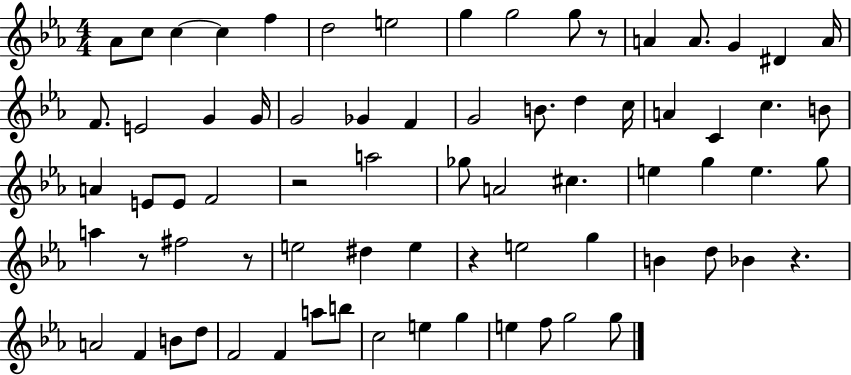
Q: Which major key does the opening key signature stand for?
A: Eb major